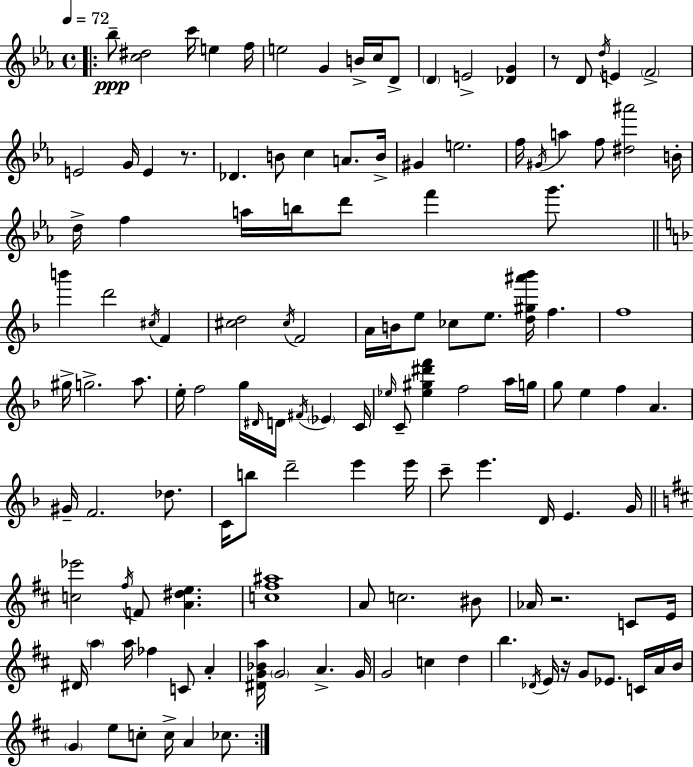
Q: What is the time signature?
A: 4/4